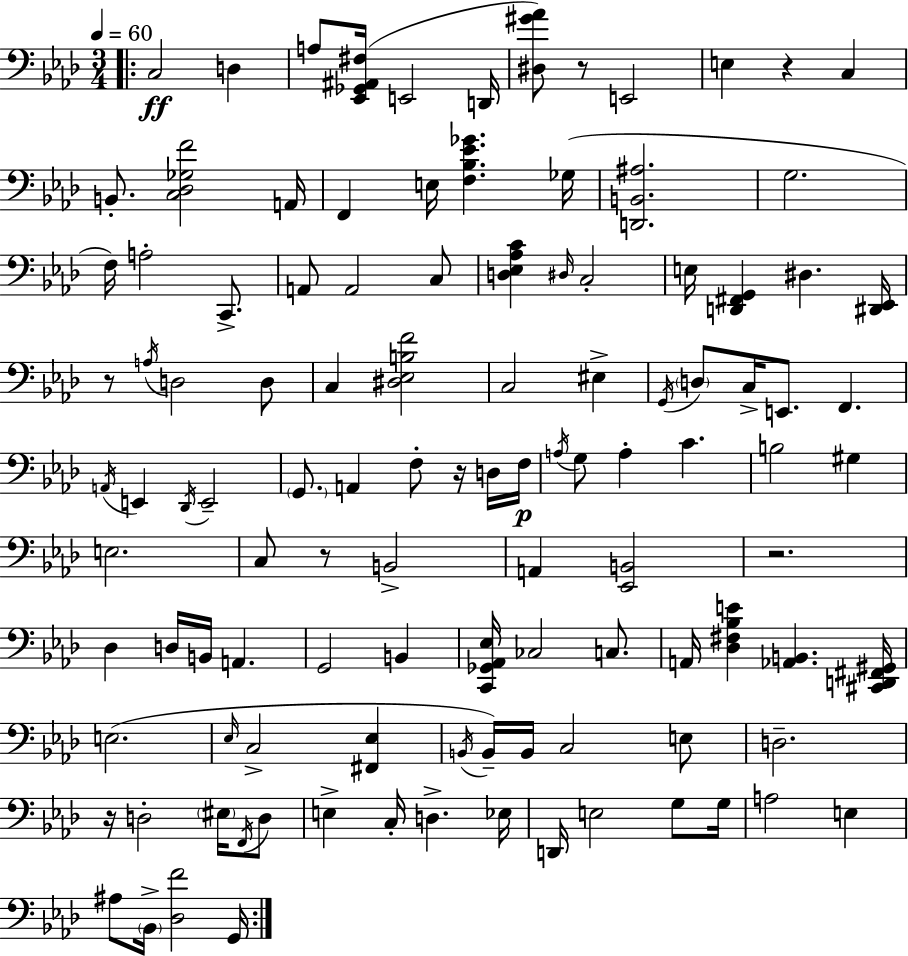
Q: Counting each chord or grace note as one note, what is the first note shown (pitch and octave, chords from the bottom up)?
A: C3